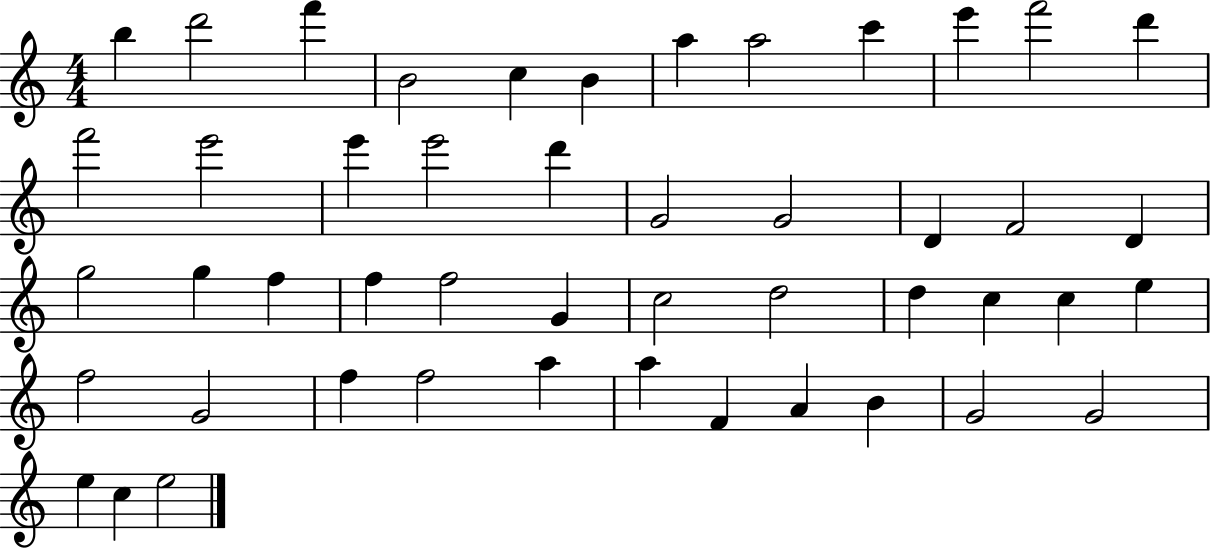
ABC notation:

X:1
T:
M:4/4
L:1/8
K:C
b2 d'4 f'2 | B4 c2 B2 | a2 a4 c'2 | e'2 f'4 d'2 |
f'4 e'4 | e'2 e'4 d'2 | G4 G4 | D2 F4 D2 |
g4 g2 f2 | f2 f4 G2 | c4 d4 | d2 c2 c2 e2 |
f4 G4 | f2 f4 a2 | a2 F2 A2 B2 | G4 G4 |
e2 c2 e4 |]